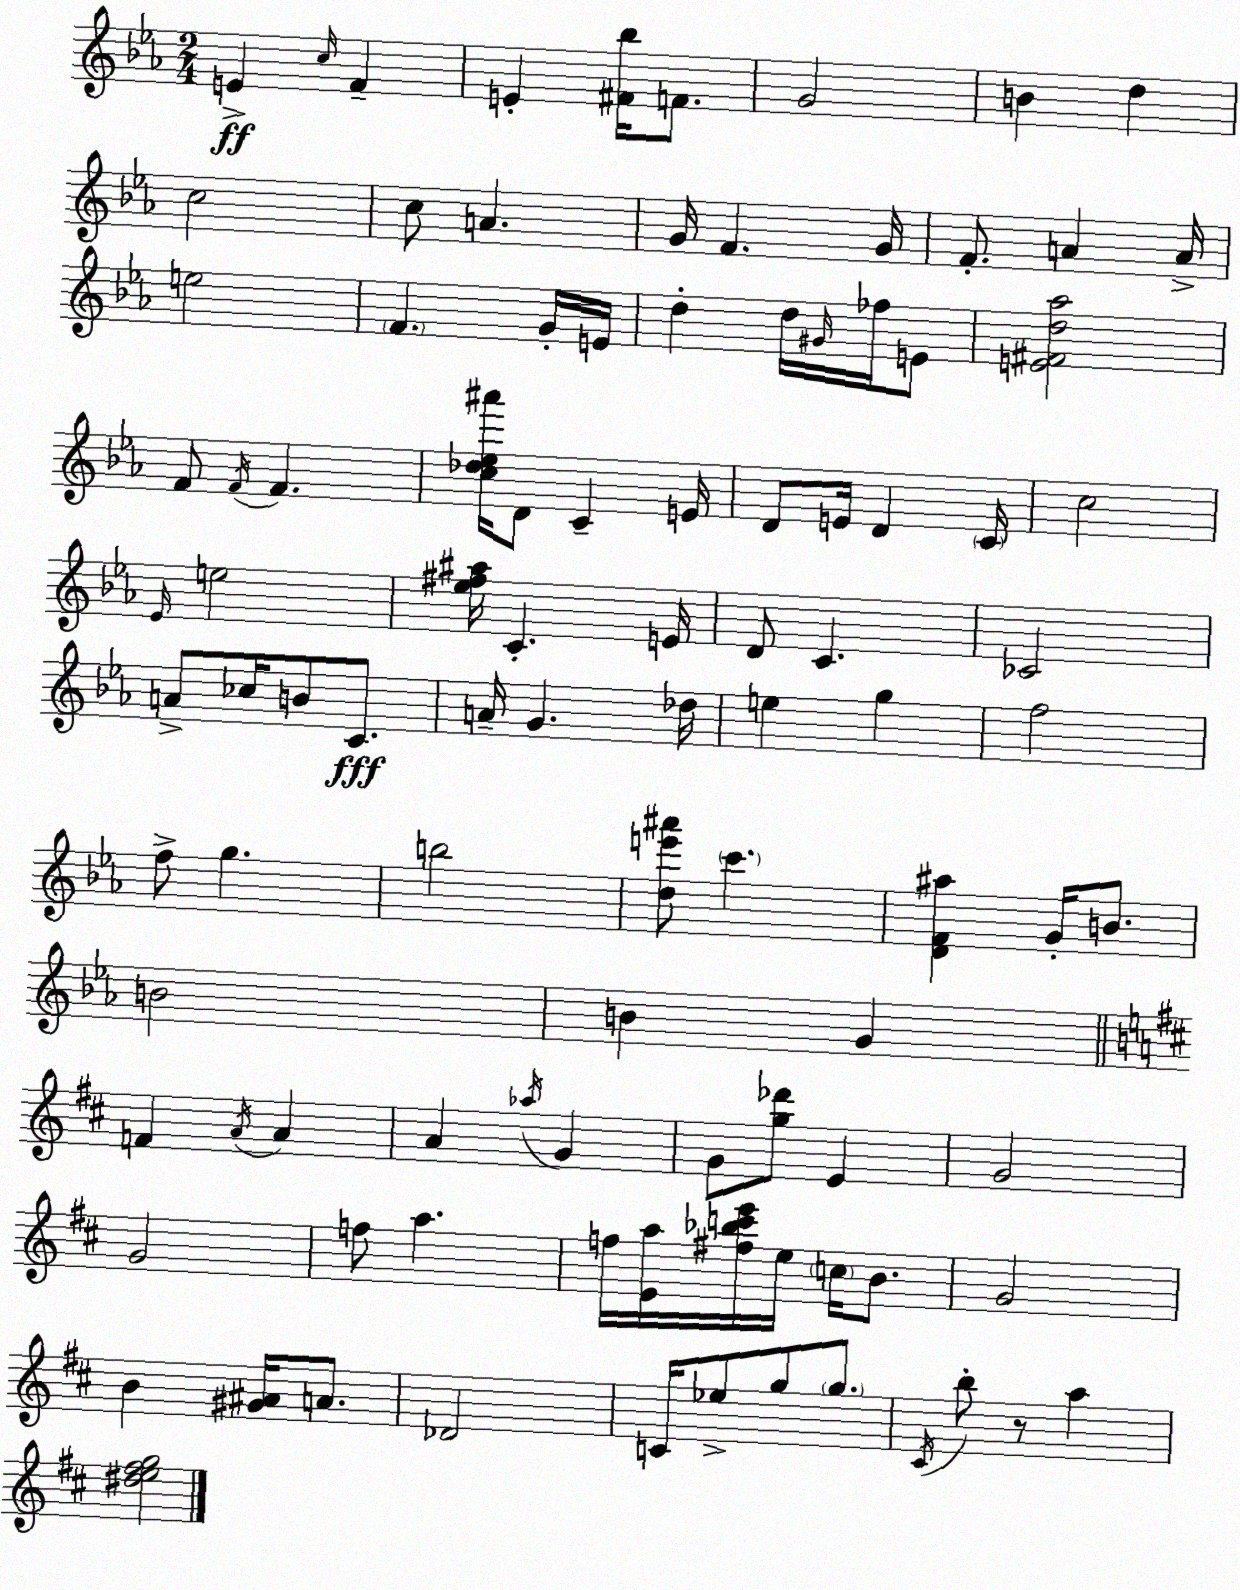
X:1
T:
M:2/4
L:1/8
K:Eb
!ff!!accent!=E2 {c/2} !tenuto!F2 | .=E2 [^Fb]/2 =F3/2 | G4 | =B2 d2 |
c4 | c =A3 | G/2 F3 G/2 | .F3/2 =A2 !accent!=A/2 |
=e4 | F3 .G/2 =E/2 | .d2 d/2 {^G/2} _f/2 =E | [=E^Fda]4 |
F {/F/2} F3 | [c_de^a']/2 =D !tenuto!C2 =E/2 | D =E/2 D2 C/2 | c4 |
{E/2} =e4 | [e^f^a]/2 .C3 =E/2 | D C3 | _C4 |
!accent!=A _c/2 =B !fff!=C3/2 | !tenuto!=A/2 G3 _d/2 | =e2 g2 | f4 |
!accent!f g3 | =b4 | [d=e'^a'] c'3 | [DF^a]2 .G/2 =B3/2 |
=B4 | =B2 G2 ||
K:D
=F2 {/A/2} A2 | A2 {/_a/2} G2 | G [g_d'] E2 | G4 |
G4 | =f a3 | =f/2 [Ea]/2 [^f_b=c'e']/2 e/2 =c/2 =B3/2 | G4 |
B2 [^G^A]/2 =A3/2 | _D4 | =C/2 !accent!_e g g3/2 | {/C/2} .b z a2 |
[^defg]4 |]